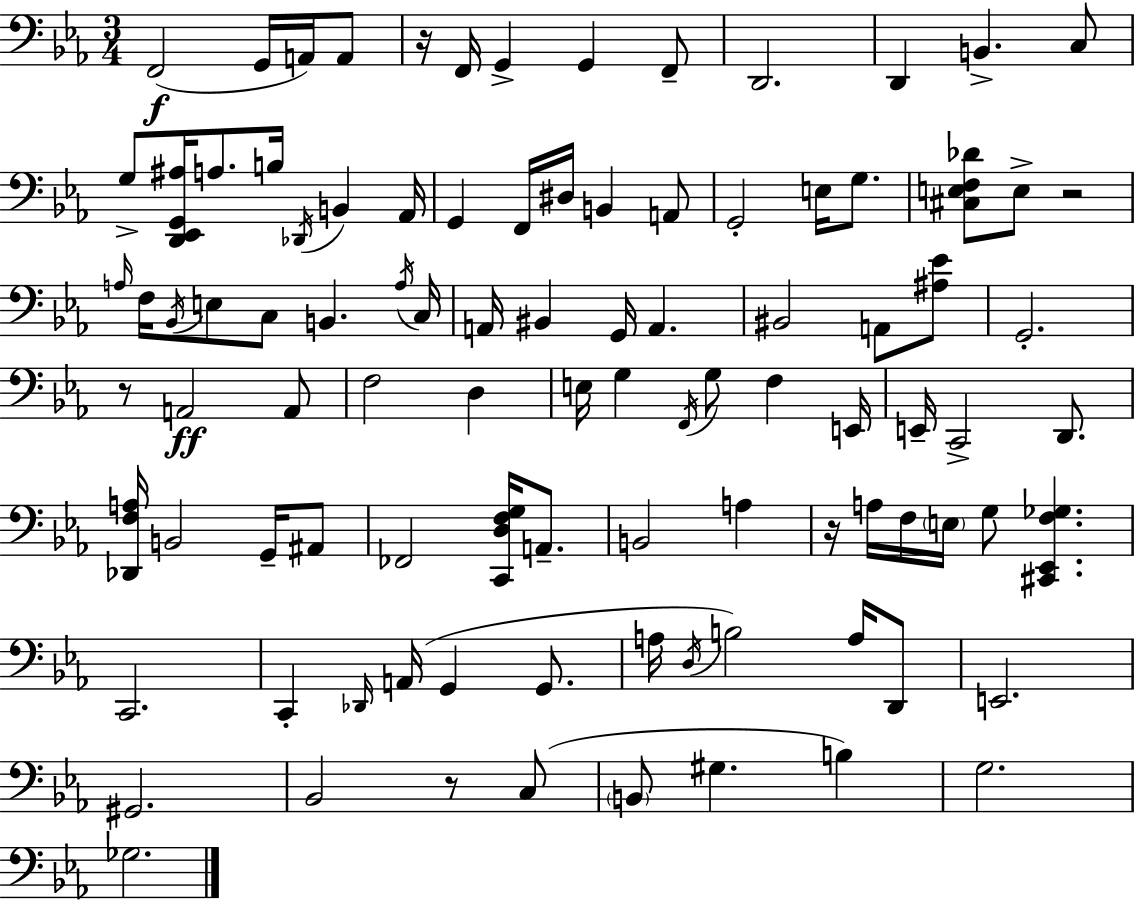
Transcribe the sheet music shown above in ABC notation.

X:1
T:
M:3/4
L:1/8
K:Cm clef=bass
(!f!F,,4 G,,/2 =A,,/2) =A,, | z/2 F,,/2 !accent!G,,2 G,,2 !tenuto!F,, | D,,6 | D,,2 !accent!=B,,3 C, |
!accent!G, [D,,E,,G,,^A,]/2 =A,3/2 =B,/2 {/_D,,/2} =B,,2 _A,,/2 | G,,2 F,,/2 ^D,/2 =B,,2 =A,, | .G,,4 =E,/2 G,3/2 | [^C,=E,F,_D] !accent!=E, z4 |
{=A,/2} F,/2 {/B,,/2} =E, C, =B,,3 {/=A,/2} C,/2 | =A,,/2 ^B,,2 G,,/2 =A,,3 | ^B,,4 =A,, [^A,E] | .G,,6 |
z !ff!=A,,4 =A,, | F,4 D,2 | =E,/2 G,2 {/F,,/2} G, F,2 =E,,/2 | !tenuto!=E,,/2 !accent!C,,4 D,,3/2 |
[_D,,F,=A,]/2 =B,,4 !tenuto!G,,/2 ^A,, | _F,,4 [C,,D,=F,G,]/2 !tenuto!=A,,3/2 | =B,,4 =A,2 | z/2 =A,/2 F,/2 =E,/2 G, [^C,,_E,,F,_G,]3 |
C,,6 | .C,,2 {_D,,/2} (=A,,/2 G,,2 G,,3/2 | =A,/2 {/D,/2} =B,4) =A,/2 D,, | =E,,6 |
^G,,6 | B,,4 z (C, | =B,, ^G,3 =B,2) | G,6 |
_G,6 |]